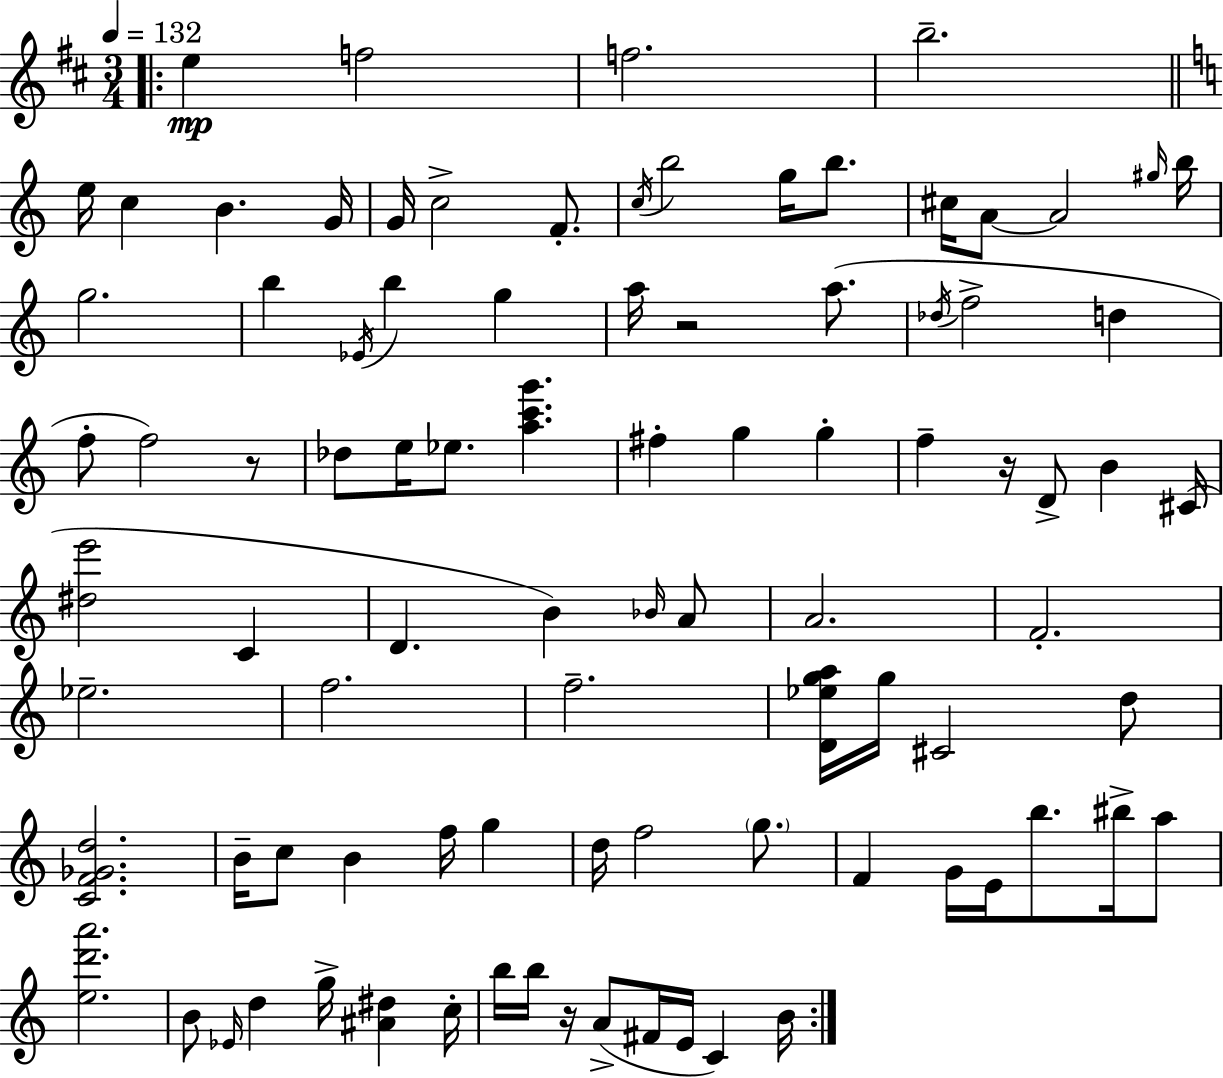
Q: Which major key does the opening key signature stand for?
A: D major